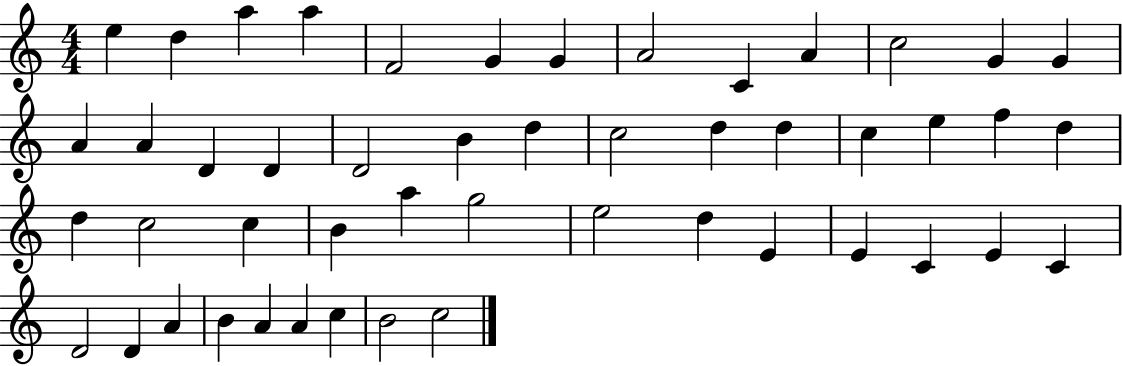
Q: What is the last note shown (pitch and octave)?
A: C5